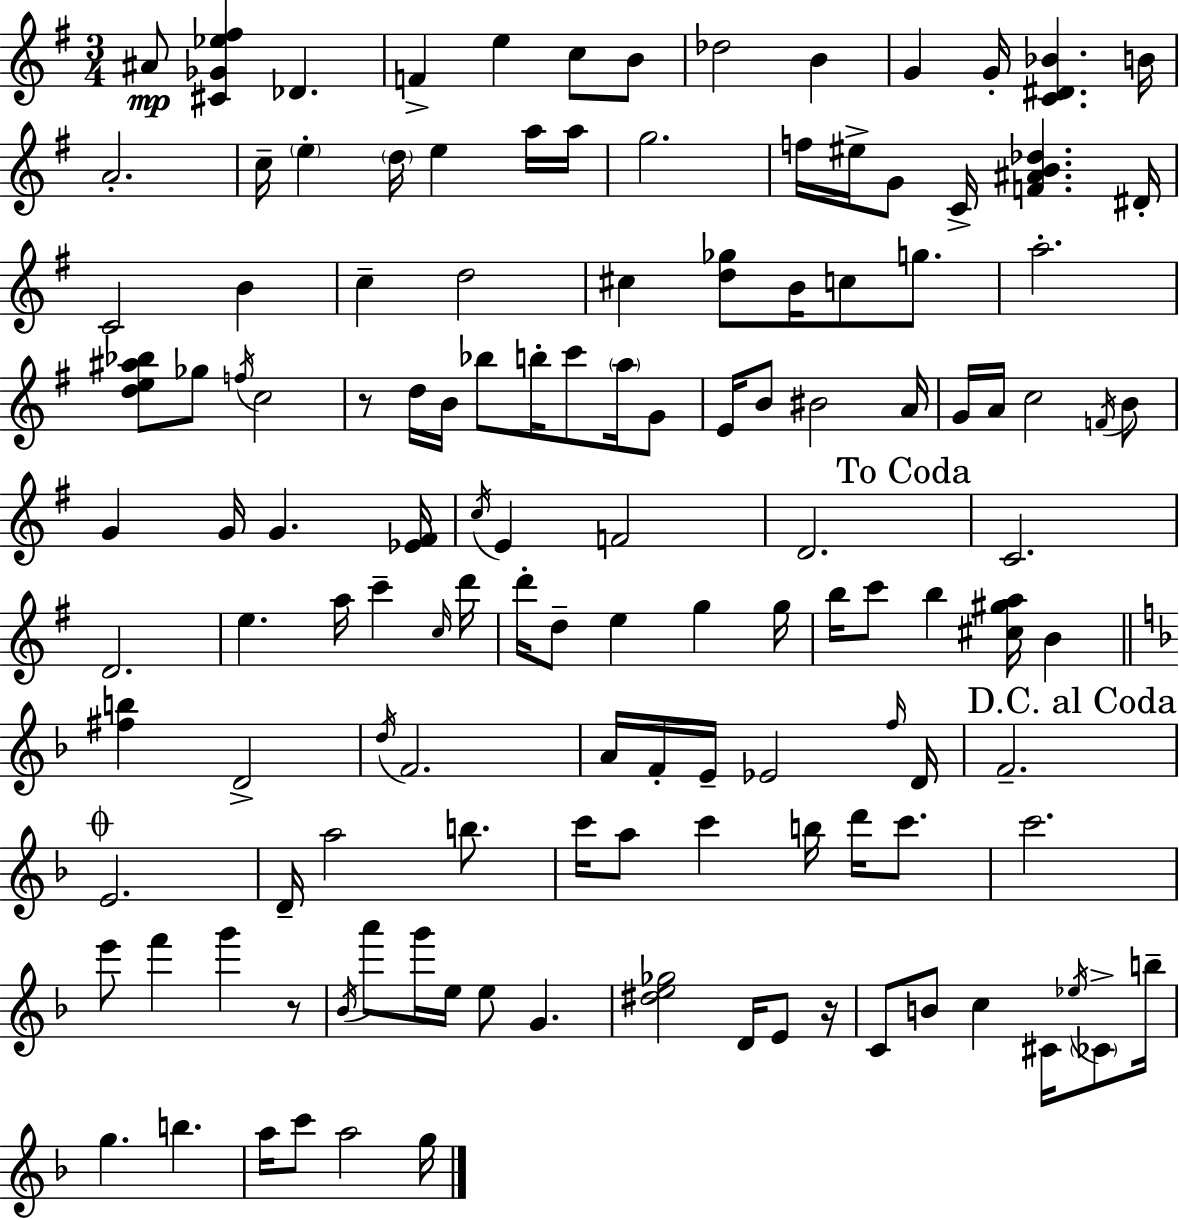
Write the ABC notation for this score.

X:1
T:
M:3/4
L:1/8
K:Em
!mp!^A [^C_G_ef]2 _D3 | !accent!=F2 e2 c B | _d4 B2 | G2 .G/2 [C^D_B]3 =B/2 |
.A6 | !tenuto!c/2 .e2 d/2 e2 a/2 a/2 | g6 | =f/2 !accent!^e/2 G !accent!C/2 [=F^AB_d]3 .^D/2 |
C4 B2 | !tenuto!c2 d4 | ^c2 [d_g] B/2 =c =g3/2 | .a6 |
[de^a_b] _g {/=f/2} c4 | z d/2 B/2 _b .=b/2 c' a/2 G | E/2 B ^B4 A/2 | G/2 A/2 c4 {/=F/2} B |
G2 G/2 G3 [_EF]/2 | {/c/2} E2 =F4 | D6 "^To Coda"| C6 |
D6 | e3 a/2 !tenuto!c'2 {c/2} d'/2 | .d'/2 !tenuto!d e2 g2 g/2 | b/2 c' b2 [^c^ga]/2 B2 ||
K:F
[^f=b]2 !accent!D4 | {/d/2} F6 | A/2 .F/2 !tenuto!E/2 _E4 {f/2} D/2 | !tenuto!F6 "^D.C. al Coda"|
!coda!E6 | !tenuto!D/2 a4 =b3/2 | c'/2 a c'2 =b/2 d'/2 c'3/2 | c'6 |
e' f'2 g'2 z | {/B/2} a' g'/2 e/2 e G3 | [^de_g]4 =D/2 E z/2 | C =B c2 ^C/2 {/_e/2} !accent!_C !tenuto!=b/2 |
g3 =b3 | a/2 c' a4 g/2 |]